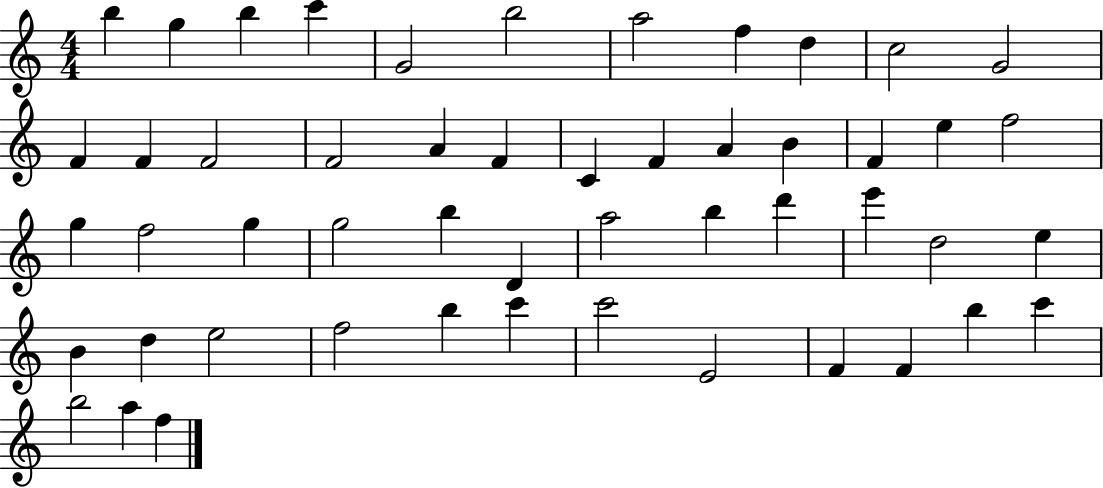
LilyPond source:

{
  \clef treble
  \numericTimeSignature
  \time 4/4
  \key c \major
  b''4 g''4 b''4 c'''4 | g'2 b''2 | a''2 f''4 d''4 | c''2 g'2 | \break f'4 f'4 f'2 | f'2 a'4 f'4 | c'4 f'4 a'4 b'4 | f'4 e''4 f''2 | \break g''4 f''2 g''4 | g''2 b''4 d'4 | a''2 b''4 d'''4 | e'''4 d''2 e''4 | \break b'4 d''4 e''2 | f''2 b''4 c'''4 | c'''2 e'2 | f'4 f'4 b''4 c'''4 | \break b''2 a''4 f''4 | \bar "|."
}